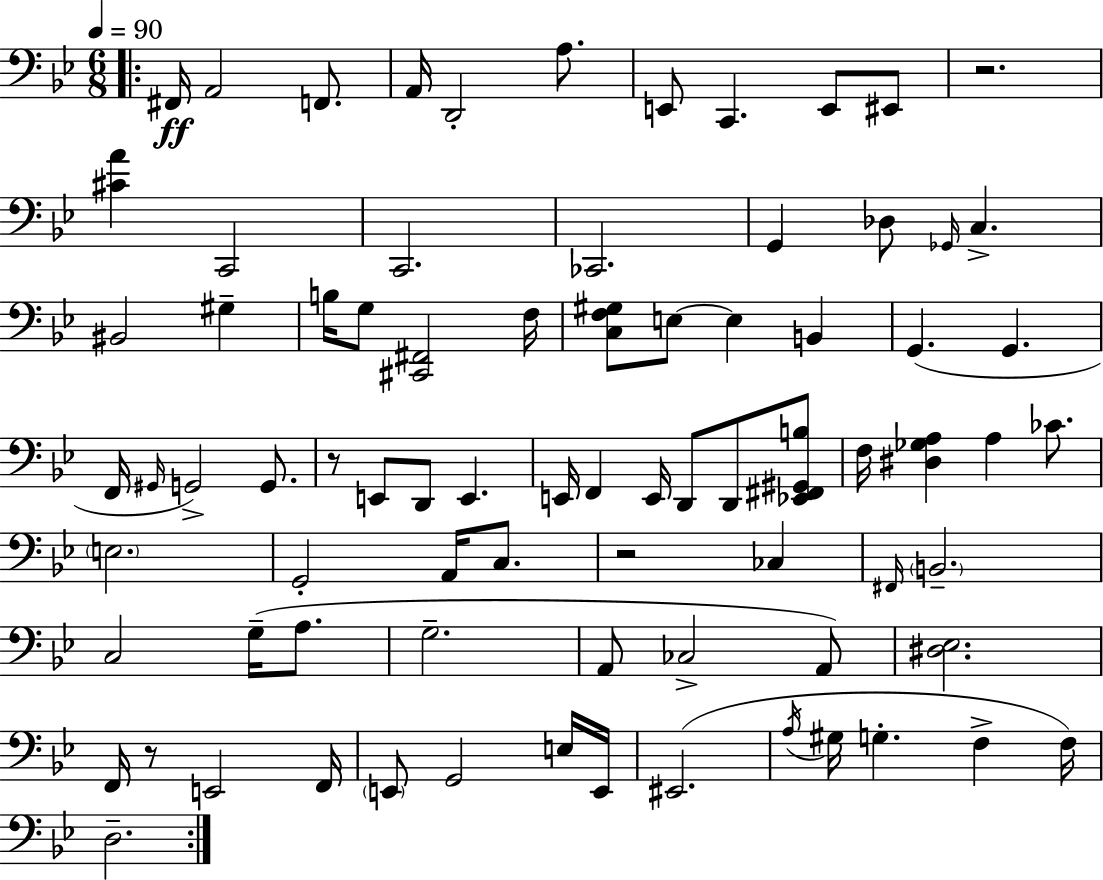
F#2/s A2/h F2/e. A2/s D2/h A3/e. E2/e C2/q. E2/e E#2/e R/h. [C#4,A4]/q C2/h C2/h. Cb2/h. G2/q Db3/e {Gb2/s} C3/q. B#2/h G#3/q B3/s G3/e [C#2,F#2]/h F3/s [C3,F3,G#3]/e E3/e E3/q B2/q G2/q. G2/q. F2/s {G#2/s} G2/h G2/e. R/e E2/e D2/e E2/q. E2/s F2/q E2/s D2/e D2/e [Eb2,F#2,G#2,B3]/e F3/s [D#3,Gb3,A3]/q A3/q Cb4/e. E3/h. G2/h A2/s C3/e. R/h Cb3/q {F#2/s} B2/h. C3/h G3/s A3/e. G3/h. A2/e Cb3/h A2/e [D#3,Eb3]/h. F2/s R/e E2/h F2/s E2/e G2/h E3/s E2/s E#2/h. {A3/s} G#3/s G3/q. F3/q F3/s D3/h.